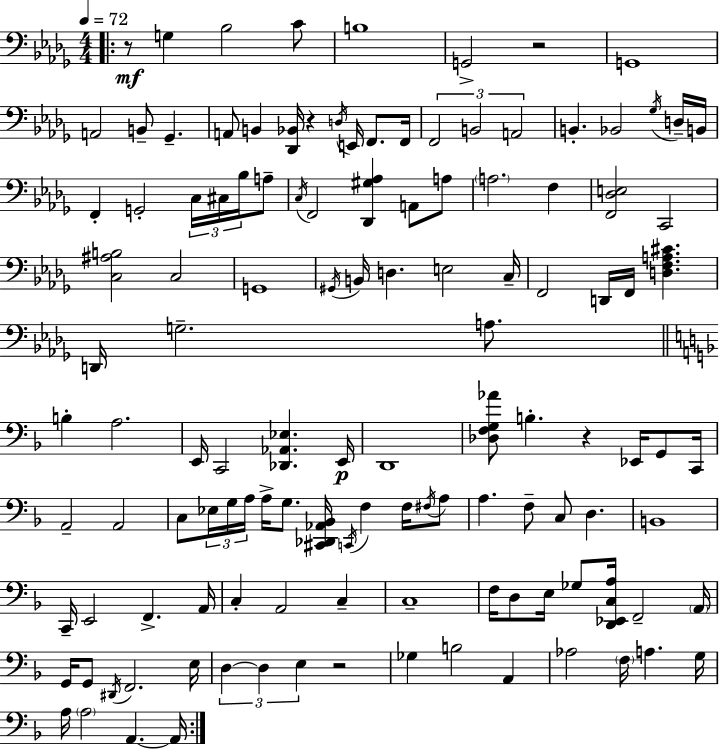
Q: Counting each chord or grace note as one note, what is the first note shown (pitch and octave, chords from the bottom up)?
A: G3